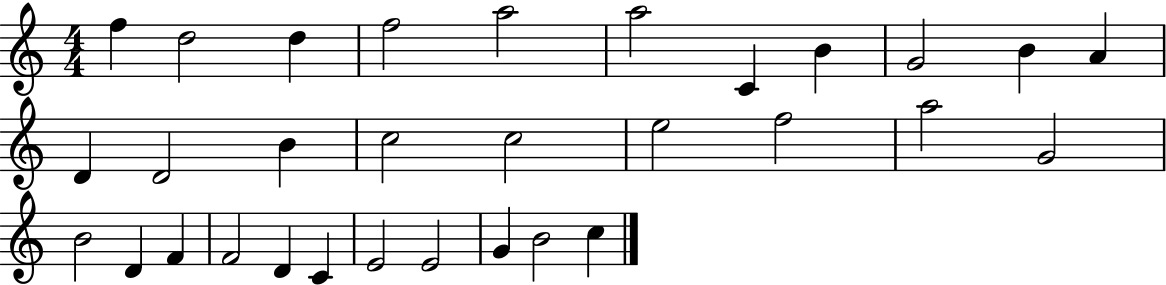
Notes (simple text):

F5/q D5/h D5/q F5/h A5/h A5/h C4/q B4/q G4/h B4/q A4/q D4/q D4/h B4/q C5/h C5/h E5/h F5/h A5/h G4/h B4/h D4/q F4/q F4/h D4/q C4/q E4/h E4/h G4/q B4/h C5/q